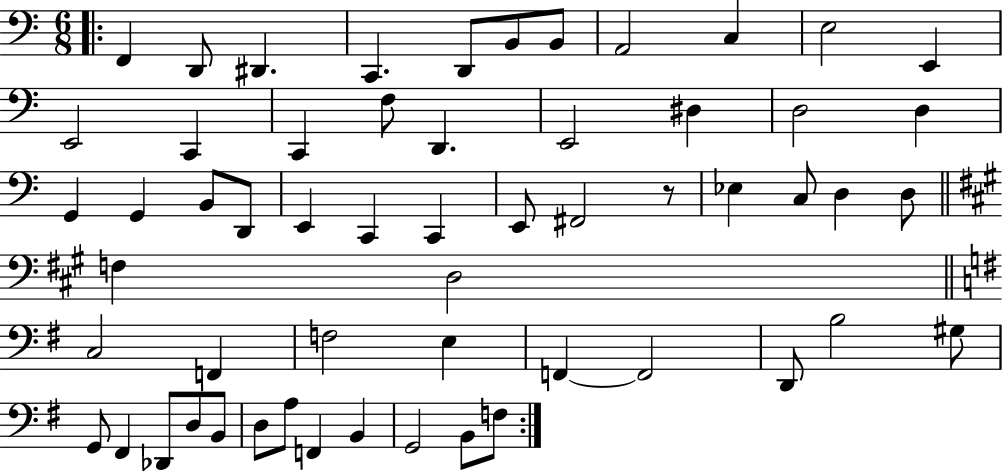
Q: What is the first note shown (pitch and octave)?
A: F2